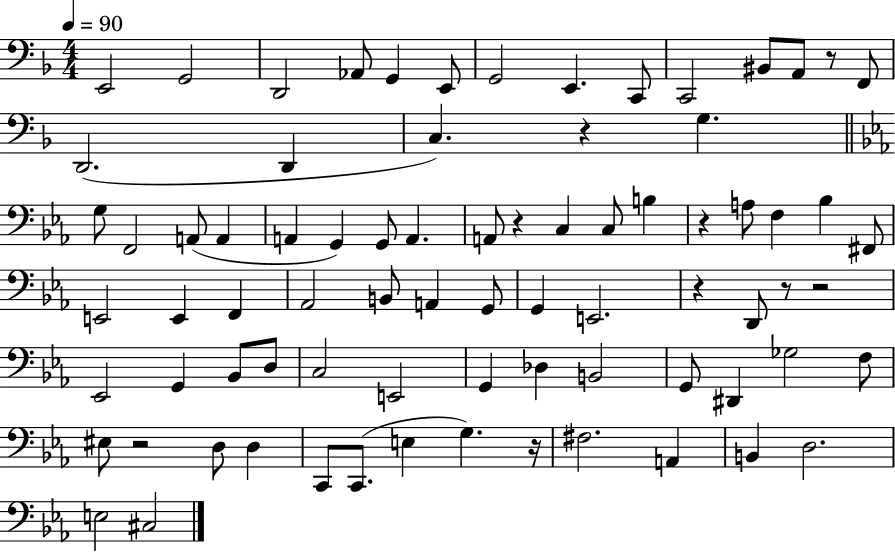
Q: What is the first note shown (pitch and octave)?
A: E2